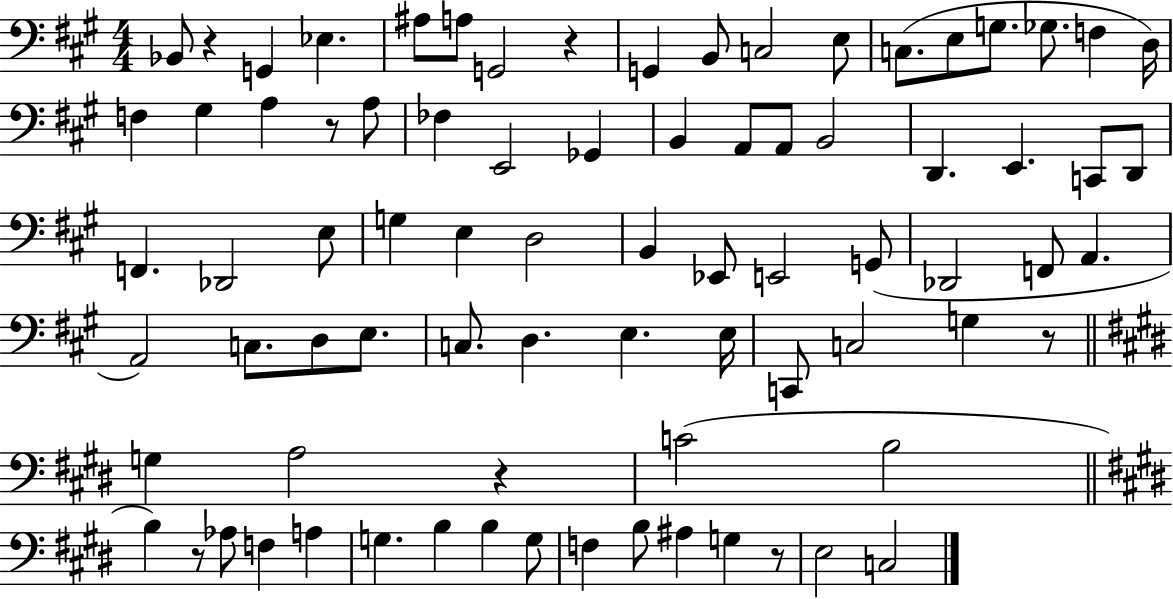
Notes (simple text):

Bb2/e R/q G2/q Eb3/q. A#3/e A3/e G2/h R/q G2/q B2/e C3/h E3/e C3/e. E3/e G3/e. Gb3/e. F3/q D3/s F3/q G#3/q A3/q R/e A3/e Fb3/q E2/h Gb2/q B2/q A2/e A2/e B2/h D2/q. E2/q. C2/e D2/e F2/q. Db2/h E3/e G3/q E3/q D3/h B2/q Eb2/e E2/h G2/e Db2/h F2/e A2/q. A2/h C3/e. D3/e E3/e. C3/e. D3/q. E3/q. E3/s C2/e C3/h G3/q R/e G3/q A3/h R/q C4/h B3/h B3/q R/e Ab3/e F3/q A3/q G3/q. B3/q B3/q G3/e F3/q B3/e A#3/q G3/q R/e E3/h C3/h